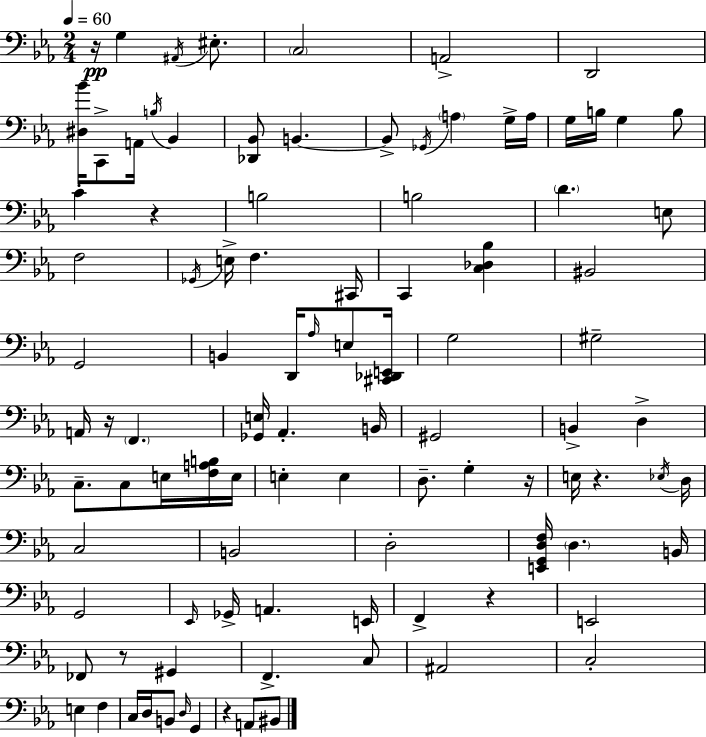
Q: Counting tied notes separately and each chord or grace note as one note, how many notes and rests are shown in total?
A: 99